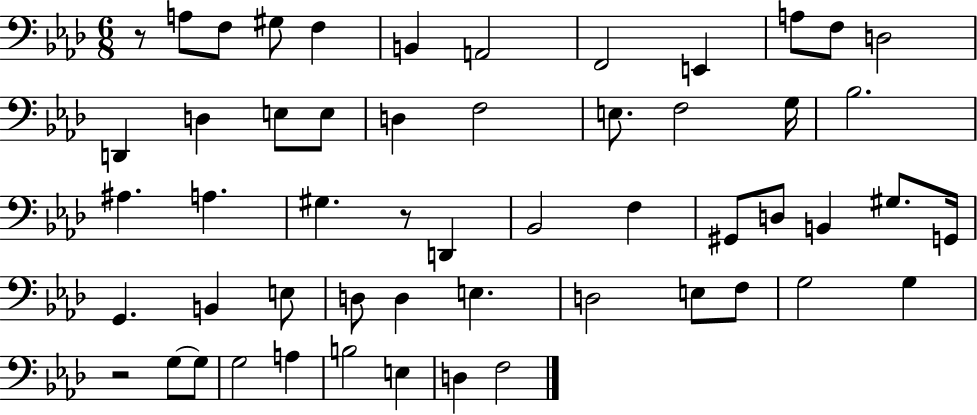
X:1
T:
M:6/8
L:1/8
K:Ab clef=bass
z =A, F, ^G, F,2 | =B,,2 =A,,4 | F,,4 =E,,2 | =A, F, =D,4 |
=D,,2 =D,2 =E, =E, | =D,2 F,4 | =E,3/2 F,4 G,/2 | B,6 |
^A,3 =A,3 | ^G,3 z =D,,2 | B,,4 F,2 | ^G,, =D, =B,,2 ^G,3/2 =G,,/2 |
G,,3 =B,,2 =E, | =D, =D,2 =E,3 | =D,4 =E, F, | G,4 G,2 |
z4 G,- G, | G,4 =A,2 | =B,4 =E,2 | =D,2 F,4 |]